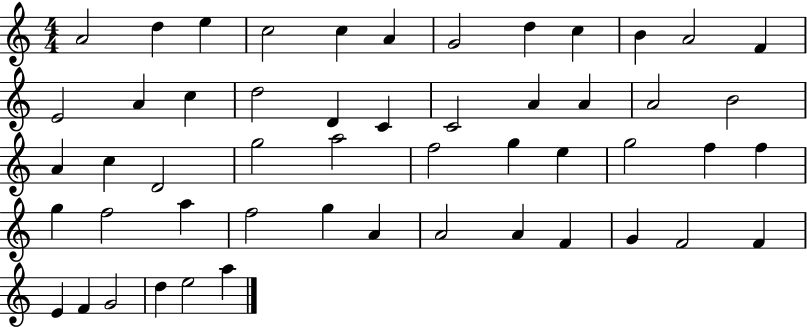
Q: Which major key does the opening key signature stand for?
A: C major